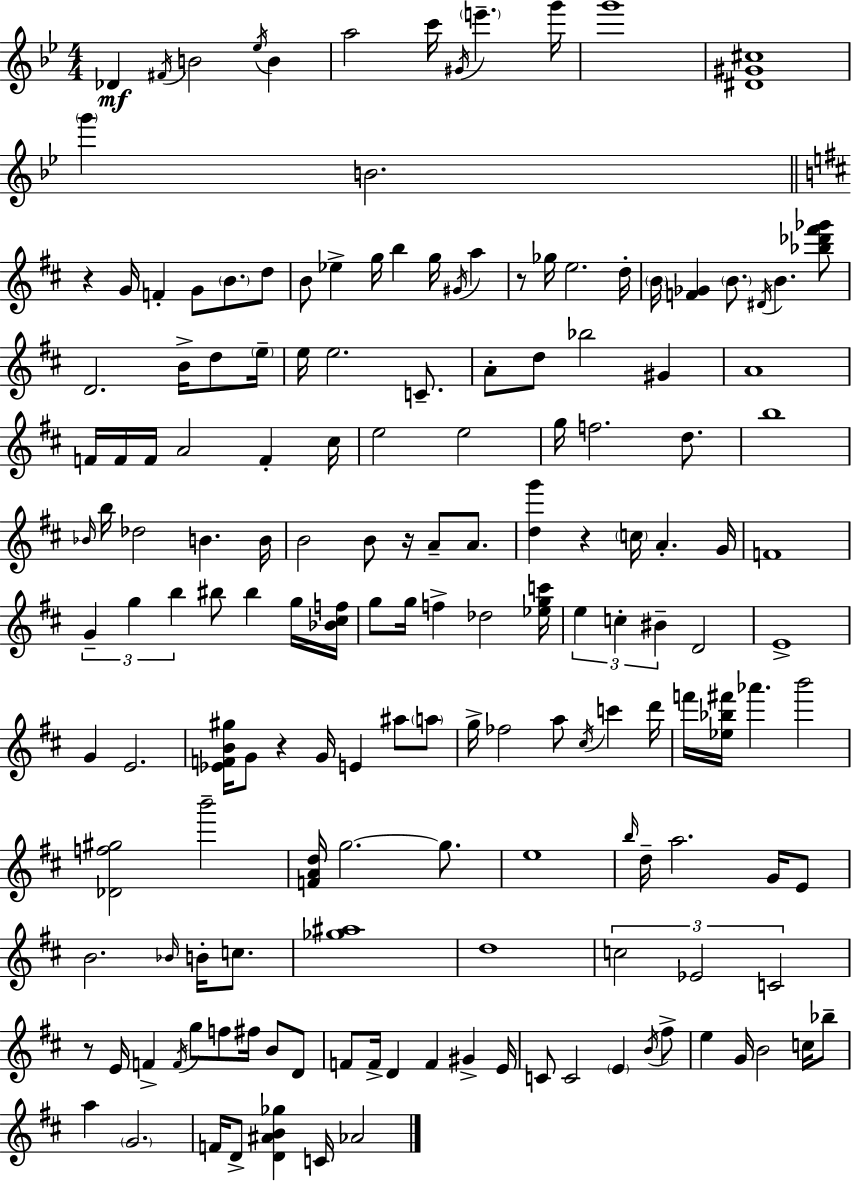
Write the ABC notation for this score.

X:1
T:
M:4/4
L:1/8
K:Bb
!mf!_D2 {/^F/2} =B4 {/e/2} =B2 | a4 c'/2 {/^G/2} !tenuto!=e'3 =g'/2 | g'8 | [^D^G^c]8 |
g'2 =B6 ||
K:Bm
z2 G/2 .=F2 G B3/2 d | B !accent!_e2 g/2 b2 g/2 {/^G/2} a2 | z _g/2 e6 .d/2 | B/2 [=F_G]2 B3/2 {/^D/2} B3 [_b_d'^f'_g'] |
D6 !accent!B/2 d !tenuto!e/2 | e/2 e6 !tenuto!=C3/2 | .A d _b4 ^G2 | A8 |
=F/2 =F/2 =F/2 A4 .=F2 c/2 | e4 e4 | g/2 =f6 d3/2 | b8 |
{_B/2} =b/2 _d4 =B3 =B/2 | B4 B z/2 !tenuto!A A3/2 | [dg']2 z2 =c/2 .A3 G/2 | =F8 |
(3!tenuto!G2 g2 b2 ^b ^b2 g/2 [_Bc=f]/2 | g g/2 !accent!=f2 _d4 [_eg=c']/2 | (3e2 .=c2 !tenuto!^B2 D4 | !accent!E8 |
G2 E6 | [_E=FB^g]/2 =G z2 =G/2 =E2 ^a =a | !accent!g/2 _f4 a {/c/2} =c'2 d'/2 | =f'/2 [_e_b^f']/2 _a'3 =b'4 |
[_D=f^g]4 !tenuto!b'4 | [=FAd]/2 g6- g3/2 | e8 | {b/2} !tenuto!d/2 a6 G/2 E |
B6 {_B/2} .=B/2 =c3/2 | [_g^a]8 | d8 | (3=c4 _E4 =C4 |
z E/2 !accent!=F2 {/=F/2} g =f ^f/2 B D | =F !accent!=F/2 D2 =F2 !accent!^G2 E/2 | =C =C4 E2 {/B/2} !accent!f | e2 G/2 B4 =c/2 !tenuto!_b |
a2 G6 | =F/2 !accent!D [D^AB_g]2 =C/2 _A4 |]